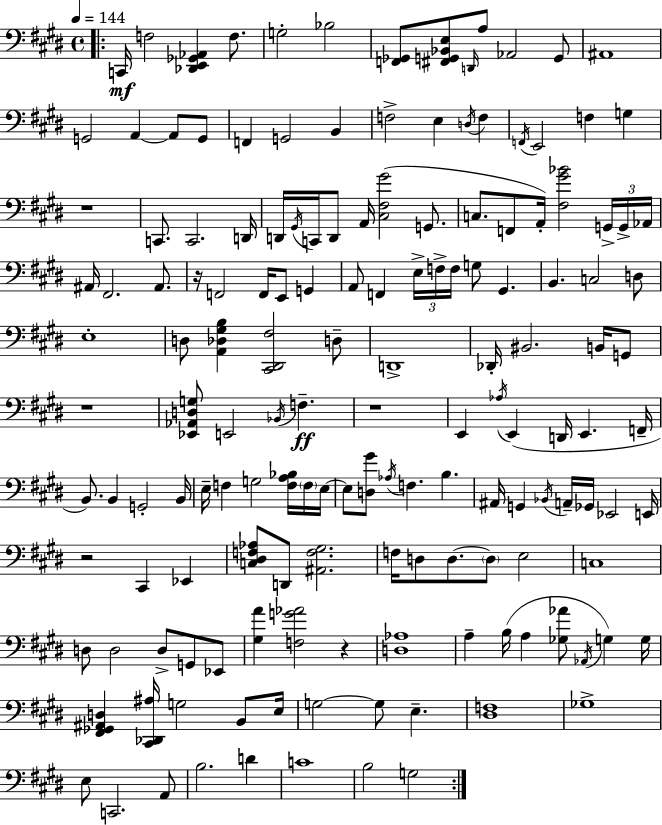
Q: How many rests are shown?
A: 6